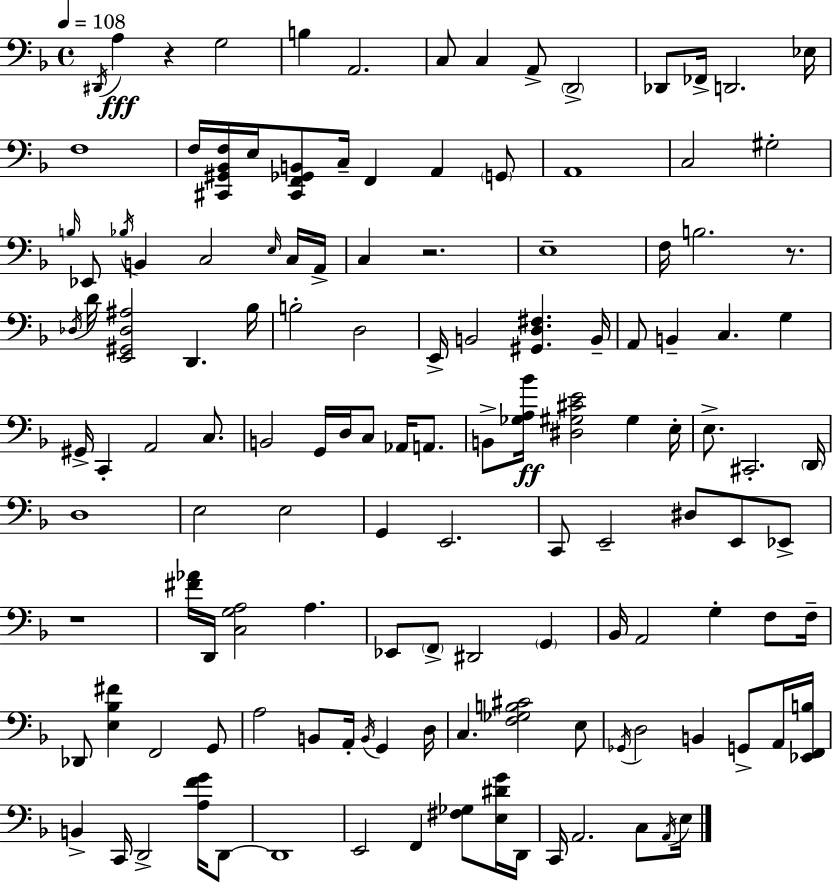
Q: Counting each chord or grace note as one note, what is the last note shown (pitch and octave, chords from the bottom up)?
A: E3